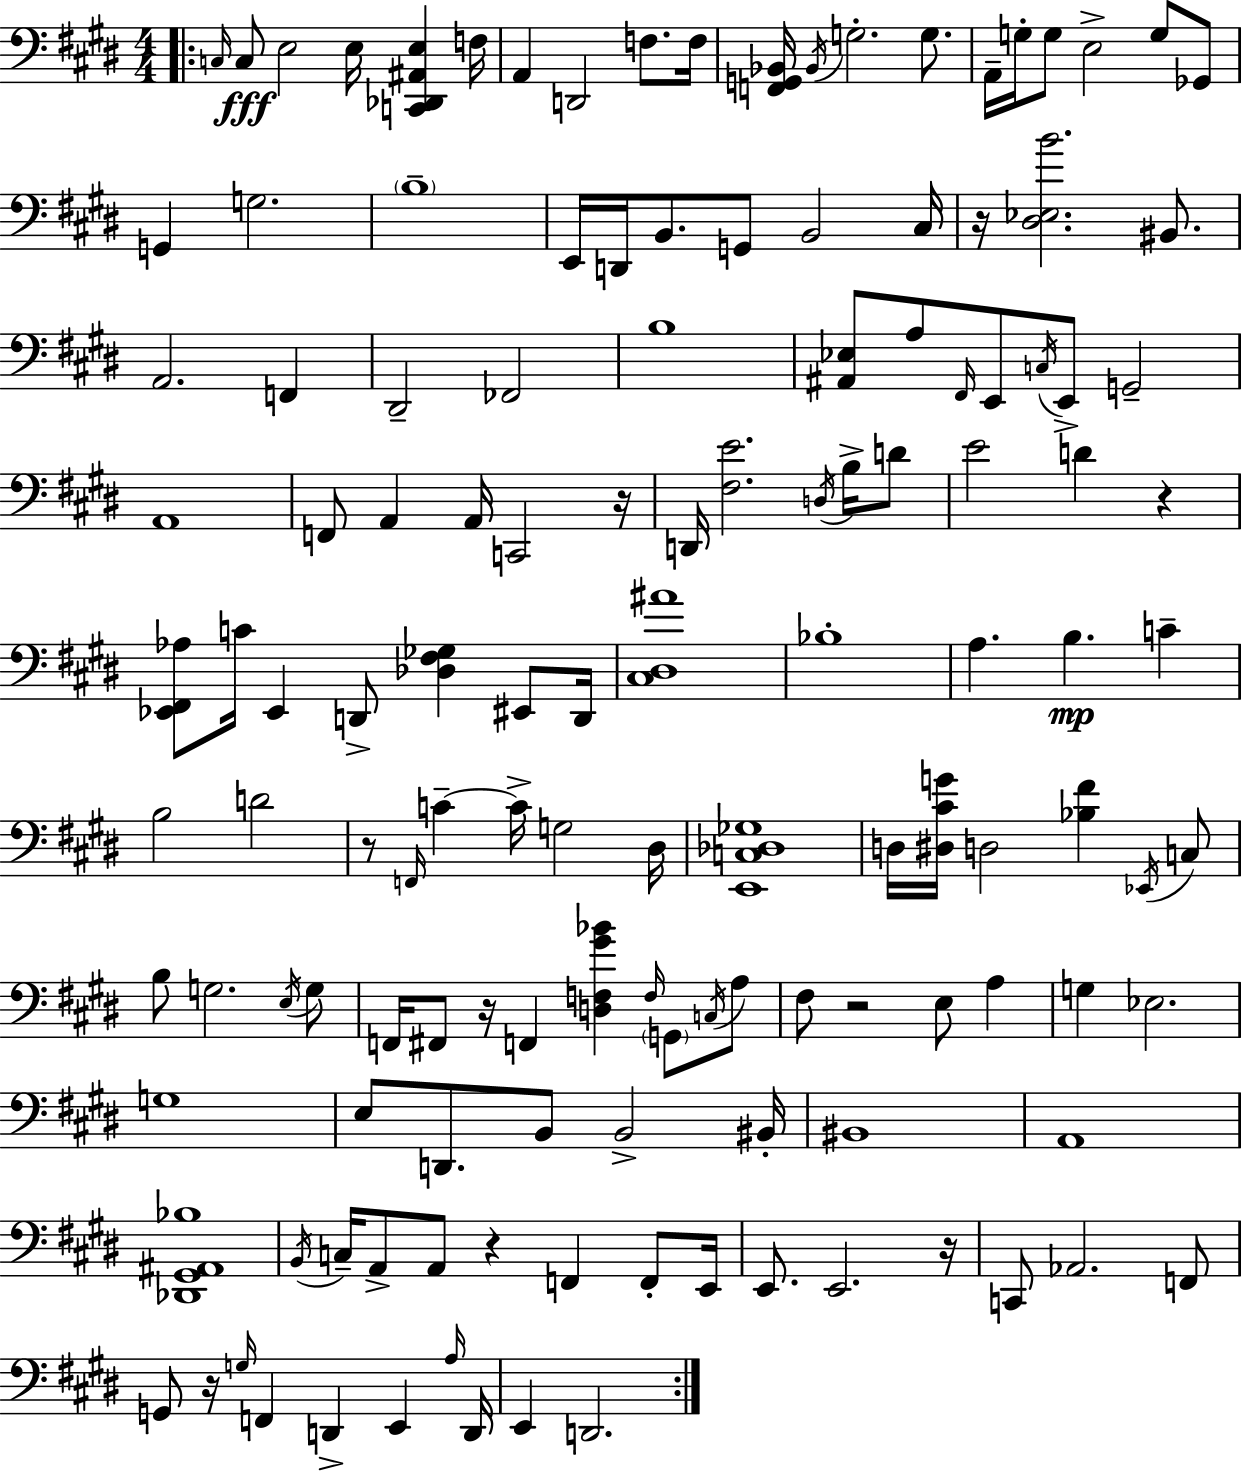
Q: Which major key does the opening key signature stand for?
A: E major